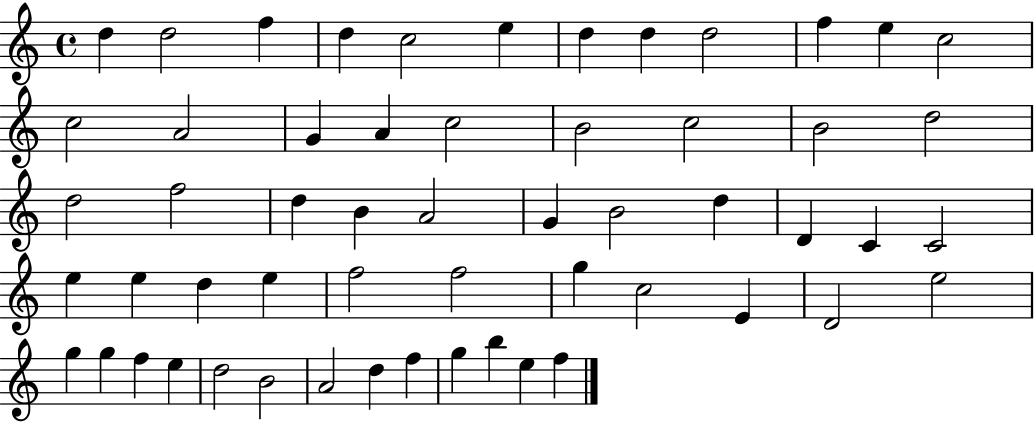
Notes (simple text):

D5/q D5/h F5/q D5/q C5/h E5/q D5/q D5/q D5/h F5/q E5/q C5/h C5/h A4/h G4/q A4/q C5/h B4/h C5/h B4/h D5/h D5/h F5/h D5/q B4/q A4/h G4/q B4/h D5/q D4/q C4/q C4/h E5/q E5/q D5/q E5/q F5/h F5/h G5/q C5/h E4/q D4/h E5/h G5/q G5/q F5/q E5/q D5/h B4/h A4/h D5/q F5/q G5/q B5/q E5/q F5/q